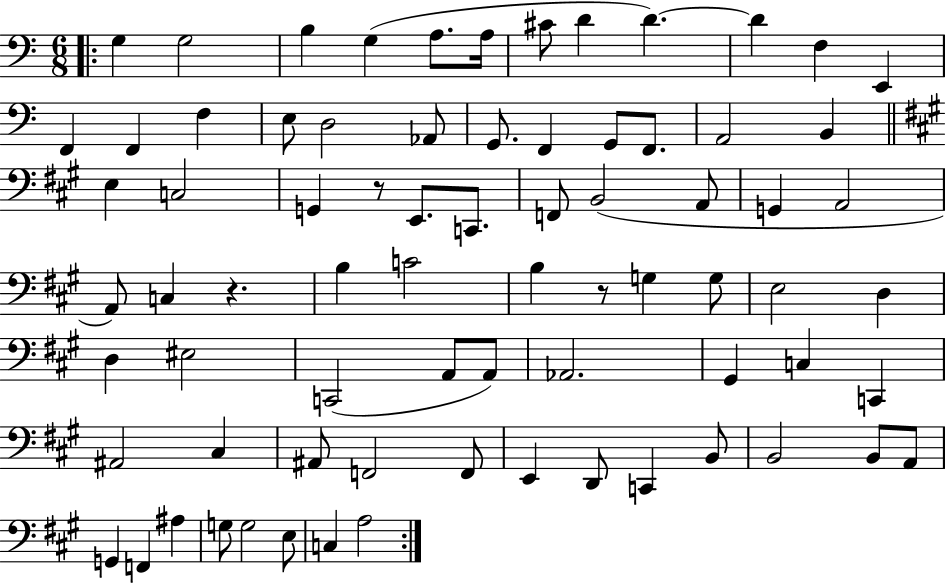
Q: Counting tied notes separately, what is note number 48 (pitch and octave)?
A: A2